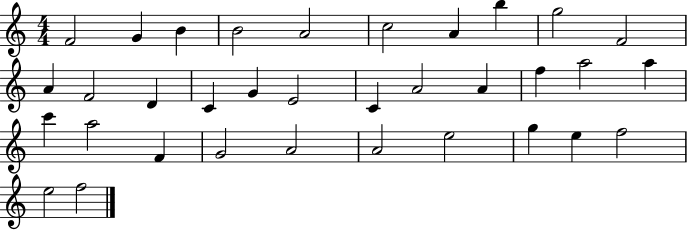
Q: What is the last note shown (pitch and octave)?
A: F5